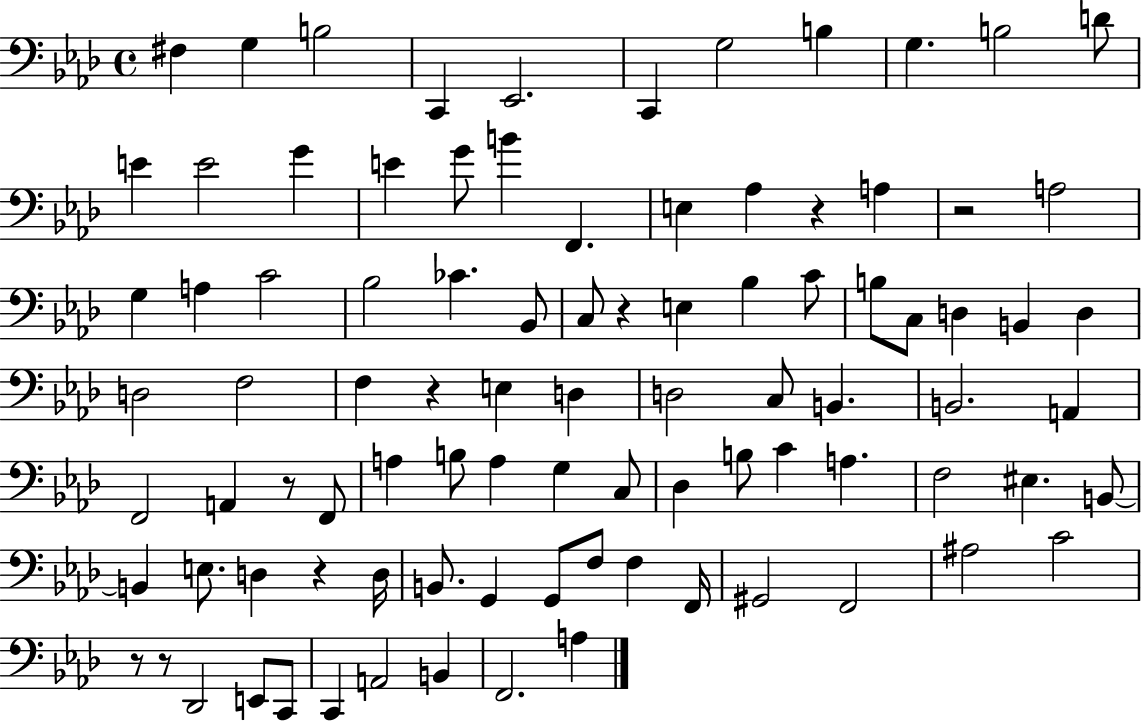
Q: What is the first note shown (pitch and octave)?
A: F#3